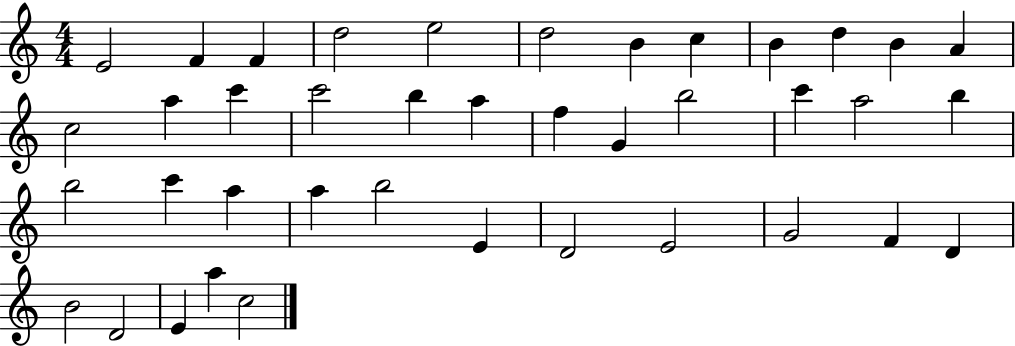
E4/h F4/q F4/q D5/h E5/h D5/h B4/q C5/q B4/q D5/q B4/q A4/q C5/h A5/q C6/q C6/h B5/q A5/q F5/q G4/q B5/h C6/q A5/h B5/q B5/h C6/q A5/q A5/q B5/h E4/q D4/h E4/h G4/h F4/q D4/q B4/h D4/h E4/q A5/q C5/h